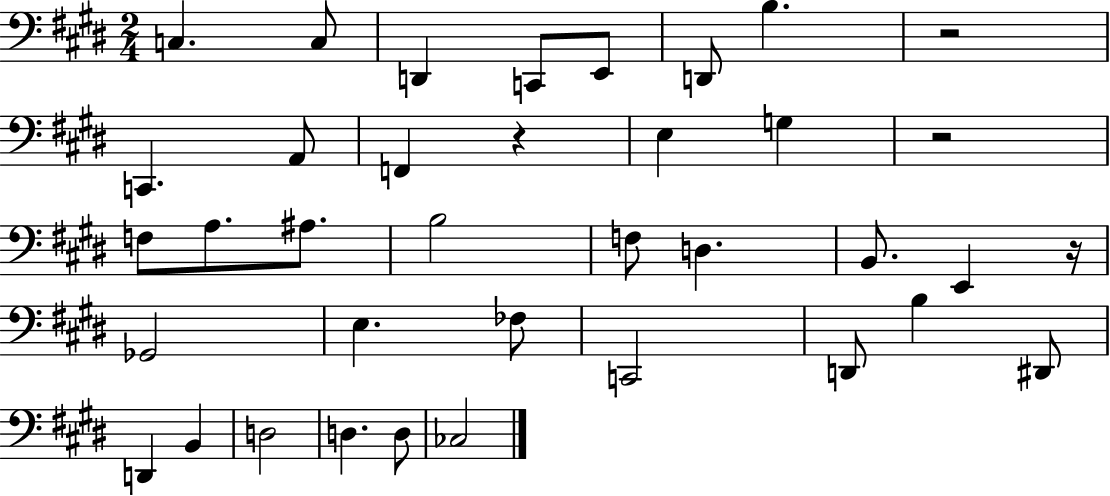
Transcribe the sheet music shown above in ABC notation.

X:1
T:
M:2/4
L:1/8
K:E clef=bass
=C,3 =C, | =D,,2 =C,, E,, | =D,, B,3 | z4 |
=C,,3 A,, | =F,,2 z2 | E,2 =G,2 | z4 |
=F, A,3/2 ^A,3/2 | B,4 | =F, =D,3 | B,,3/2 E,,2 z/2 |
_G,,4 | E,3 _F, | =C,,4 | =D,, B,2 ^D,, |
=D,,2 B,,2 | =D,4 | =D,3 =D, | _C,4 |]